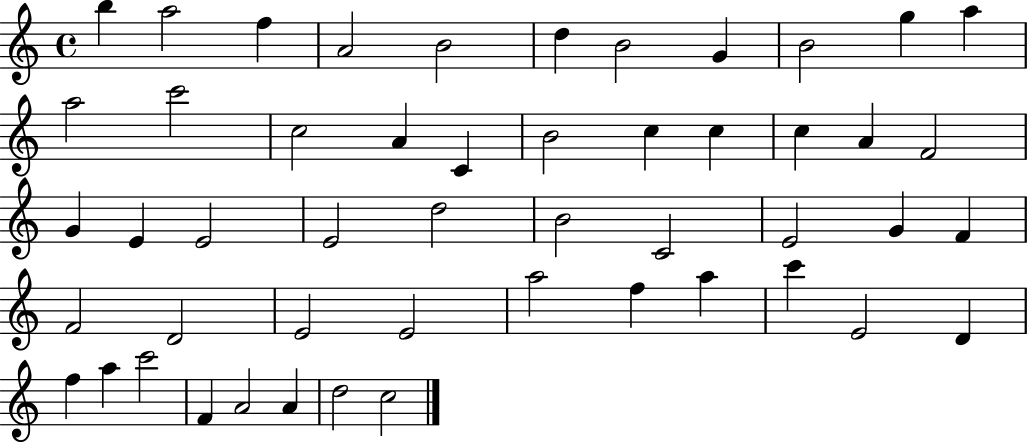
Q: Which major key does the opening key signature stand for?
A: C major